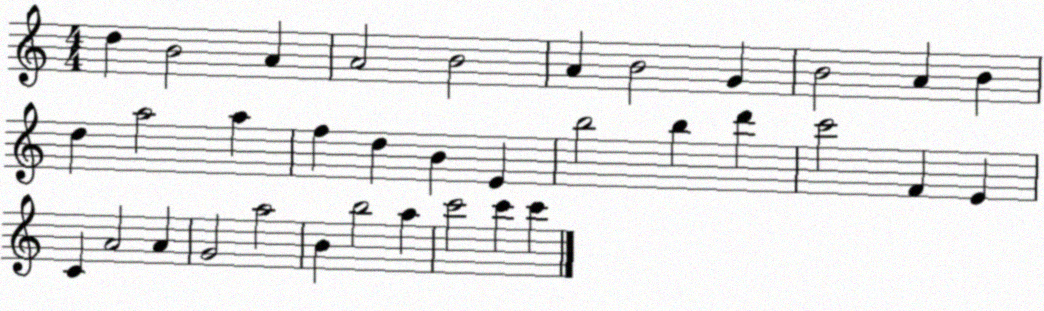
X:1
T:
M:4/4
L:1/8
K:C
d2 B4 A2 | A4 B4 | A2 B4 G2 | B4 A2 B2 |
d2 a4 a2 | f2 d2 B2 E2 | b4 b2 d'2 | c'4 F2 E2 |
C2 A4 A2 | G4 a4 | B2 b4 a2 | c'4 c'2 c'2 |]